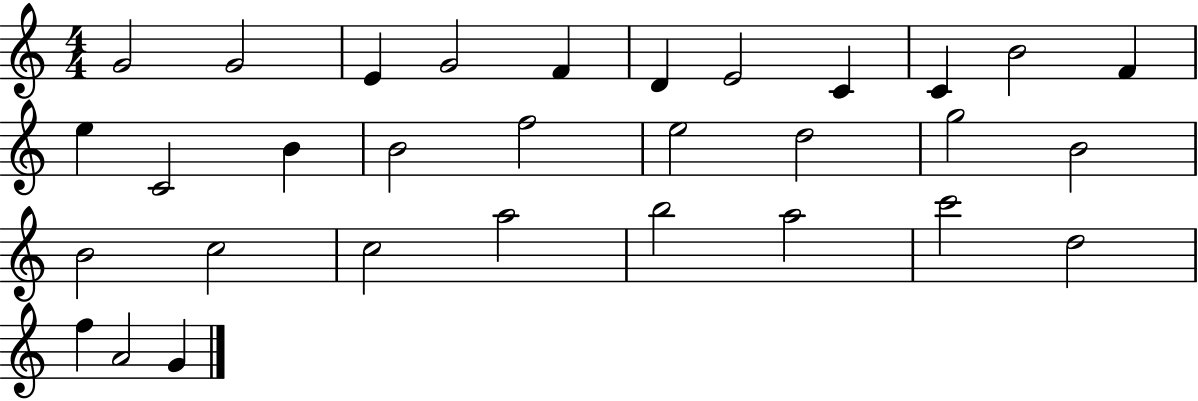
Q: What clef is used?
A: treble